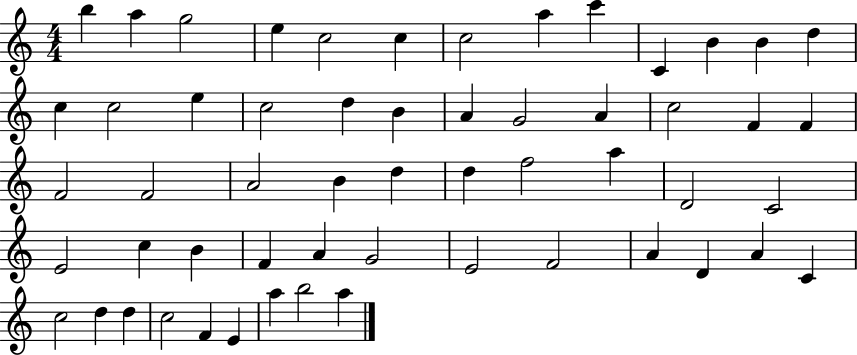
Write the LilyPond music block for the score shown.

{
  \clef treble
  \numericTimeSignature
  \time 4/4
  \key c \major
  b''4 a''4 g''2 | e''4 c''2 c''4 | c''2 a''4 c'''4 | c'4 b'4 b'4 d''4 | \break c''4 c''2 e''4 | c''2 d''4 b'4 | a'4 g'2 a'4 | c''2 f'4 f'4 | \break f'2 f'2 | a'2 b'4 d''4 | d''4 f''2 a''4 | d'2 c'2 | \break e'2 c''4 b'4 | f'4 a'4 g'2 | e'2 f'2 | a'4 d'4 a'4 c'4 | \break c''2 d''4 d''4 | c''2 f'4 e'4 | a''4 b''2 a''4 | \bar "|."
}